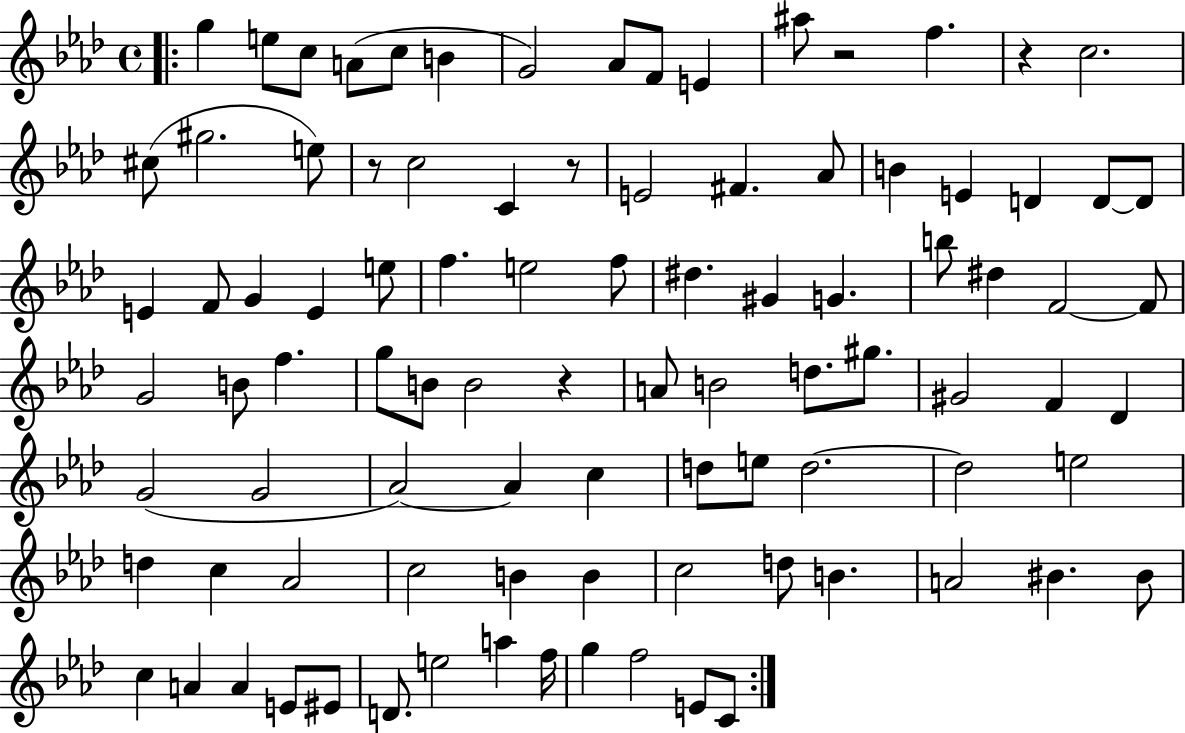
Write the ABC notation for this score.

X:1
T:
M:C
L:1/8
K:Ab
|: g2 =e c (=A c =B2 | G4) A F =E2 | ^a z4 f3 | z2 c6 |
(^c ^g6 =e) | z c4 C2 z | =E4 ^F3 A | =B2 =E2 =D2 =D- =D |
=E2 F G2 =E2 =e | f3 =e4 f | ^d3 ^G2 =G3 | =b ^d2 F4- F |
G4 =B f3 | g =B =B4 z2 | =A =B4 =d3/2 ^g3/2 | ^G4 F2 D2 |
(G4 G4 | A4-) A2 c2 | =d =e =d6- | =d4 =e4 |
=d2 c2 A4 | c4 =B2 =B2 | c4 =d =B3 | =A4 ^B3 ^B |
c2 =A2 =A2 =E ^E | =D3/2 =e4 =a2 f/2 | g2 f4 =E C :|